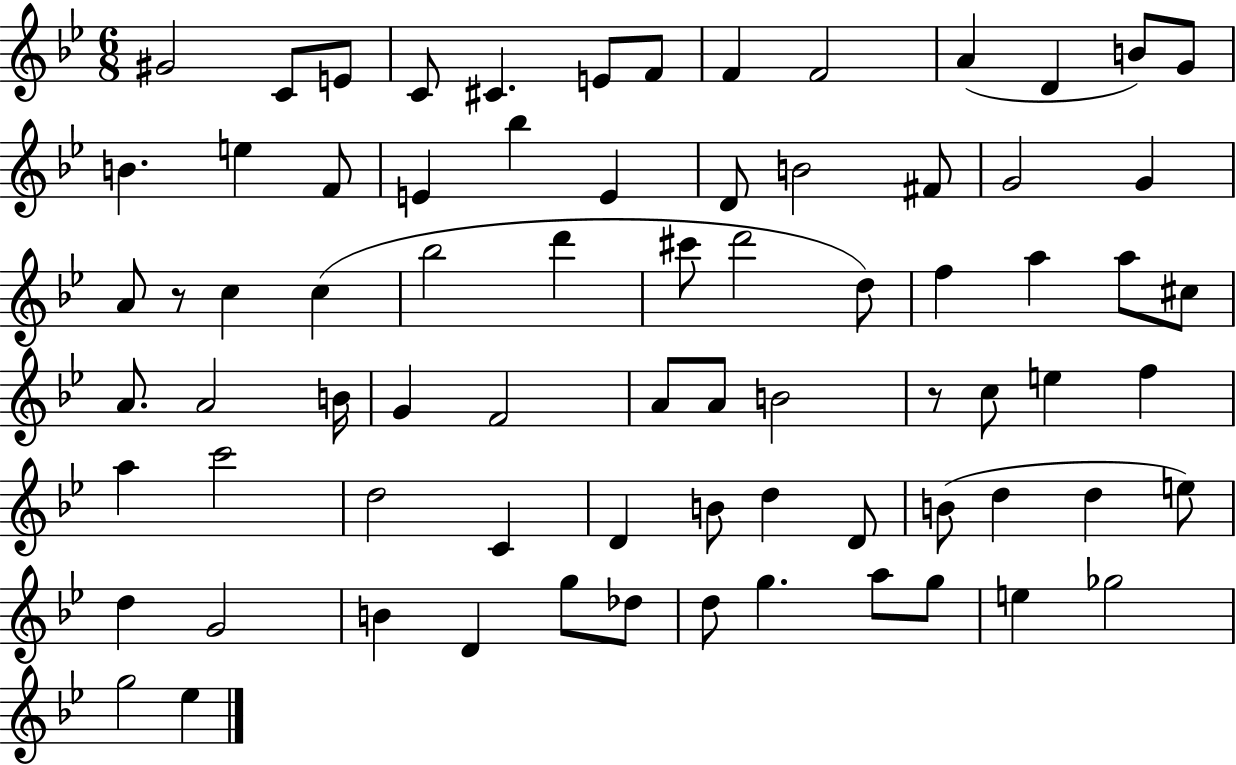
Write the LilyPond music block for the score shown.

{
  \clef treble
  \numericTimeSignature
  \time 6/8
  \key bes \major
  gis'2 c'8 e'8 | c'8 cis'4. e'8 f'8 | f'4 f'2 | a'4( d'4 b'8) g'8 | \break b'4. e''4 f'8 | e'4 bes''4 e'4 | d'8 b'2 fis'8 | g'2 g'4 | \break a'8 r8 c''4 c''4( | bes''2 d'''4 | cis'''8 d'''2 d''8) | f''4 a''4 a''8 cis''8 | \break a'8. a'2 b'16 | g'4 f'2 | a'8 a'8 b'2 | r8 c''8 e''4 f''4 | \break a''4 c'''2 | d''2 c'4 | d'4 b'8 d''4 d'8 | b'8( d''4 d''4 e''8) | \break d''4 g'2 | b'4 d'4 g''8 des''8 | d''8 g''4. a''8 g''8 | e''4 ges''2 | \break g''2 ees''4 | \bar "|."
}